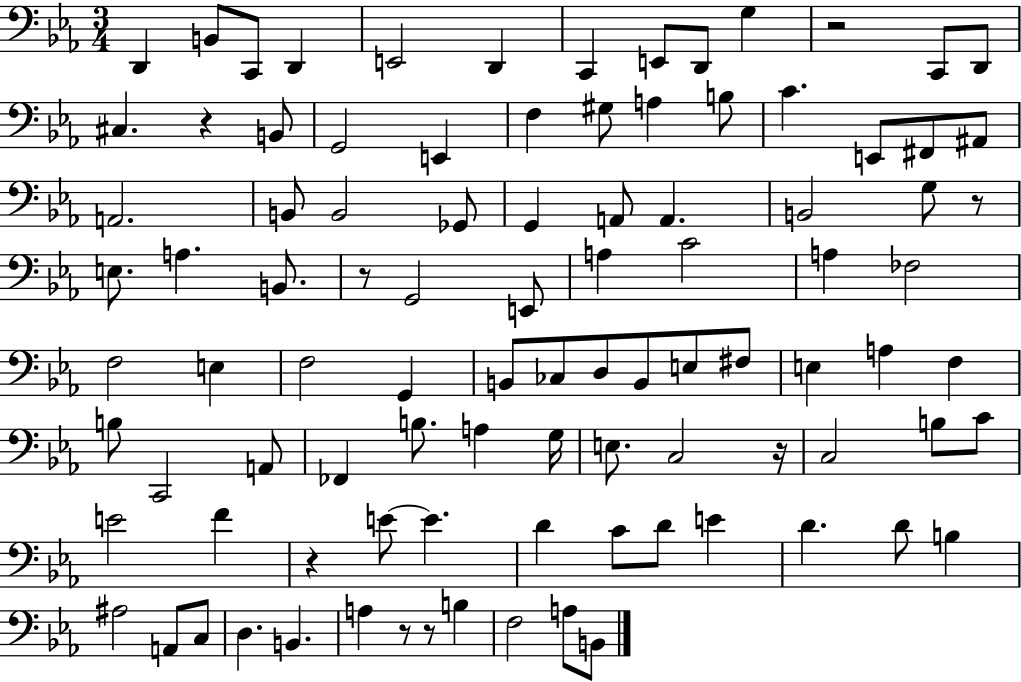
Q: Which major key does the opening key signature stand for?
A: Eb major